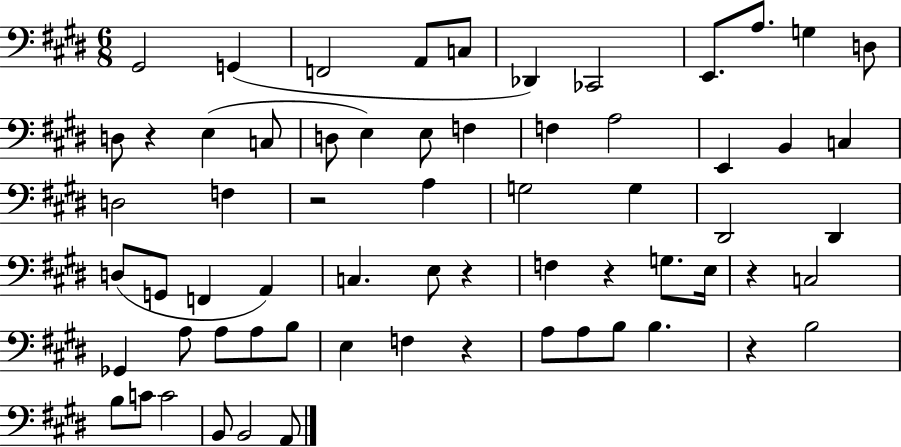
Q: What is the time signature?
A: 6/8